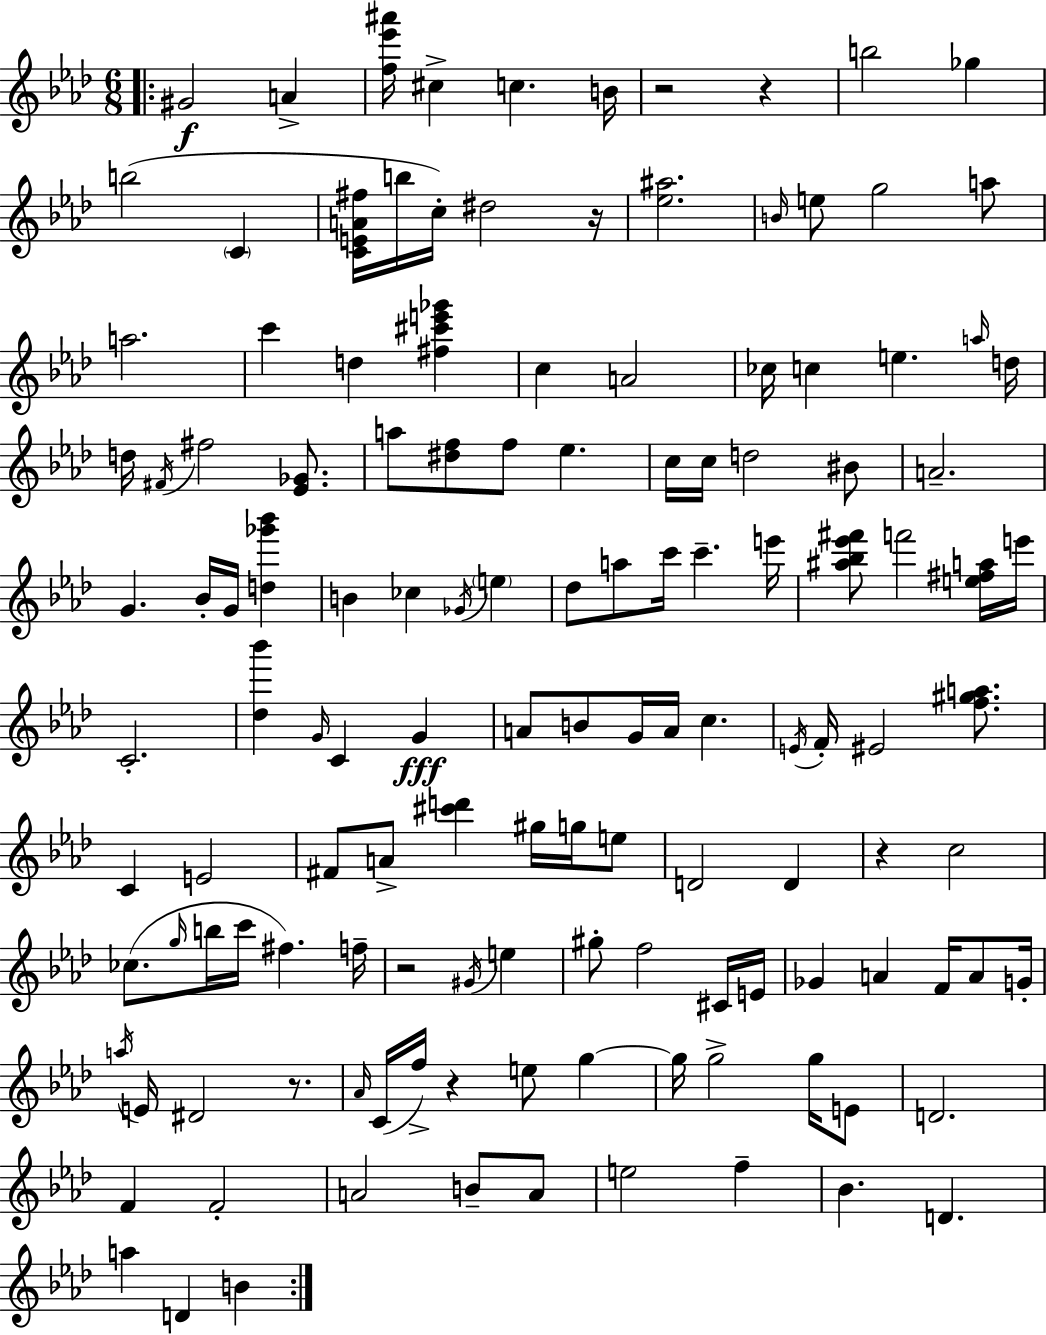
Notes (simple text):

G#4/h A4/q [F5,Eb6,A#6]/s C#5/q C5/q. B4/s R/h R/q B5/h Gb5/q B5/h C4/q [C4,E4,A4,F#5]/s B5/s C5/s D#5/h R/s [Eb5,A#5]/h. {B4/s} E5/e G5/h A5/e A5/h. C6/q D5/q [F#5,C#6,E6,Gb6]/q C5/q A4/h Cb5/s C5/q E5/q. {A5/s} D5/s D5/s {F#4/s} F#5/h [Eb4,Gb4]/e. A5/e [D#5,F5]/e F5/e Eb5/q. C5/s C5/s D5/h B#4/e A4/h. G4/q. Bb4/s G4/s [D5,Gb6,Bb6]/q B4/q Cb5/q {Gb4/s} E5/q Db5/e A5/e C6/s C6/q. E6/s [A#5,Bb5,Eb6,F#6]/e F6/h [E5,F#5,A5]/s E6/s C4/h. [Db5,Bb6]/q {G4/s} C4/q G4/q A4/e B4/e G4/s A4/s C5/q. {E4/s} F4/s E#4/h [F5,G#5,A5]/e. C4/q E4/h F#4/e A4/e [C#6,D6]/q G#5/s G5/s E5/e D4/h D4/q R/q C5/h Cb5/e. {G5/s} B5/s C6/s F#5/q. F5/s R/h {G#4/s} E5/q G#5/e F5/h C#4/s E4/s Gb4/q A4/q F4/s A4/e G4/s {A5/s} E4/s D#4/h R/e. {Ab4/s} C4/s F5/s R/q E5/e G5/q G5/s G5/h G5/s E4/e D4/h. F4/q F4/h A4/h B4/e A4/e E5/h F5/q Bb4/q. D4/q. A5/q D4/q B4/q